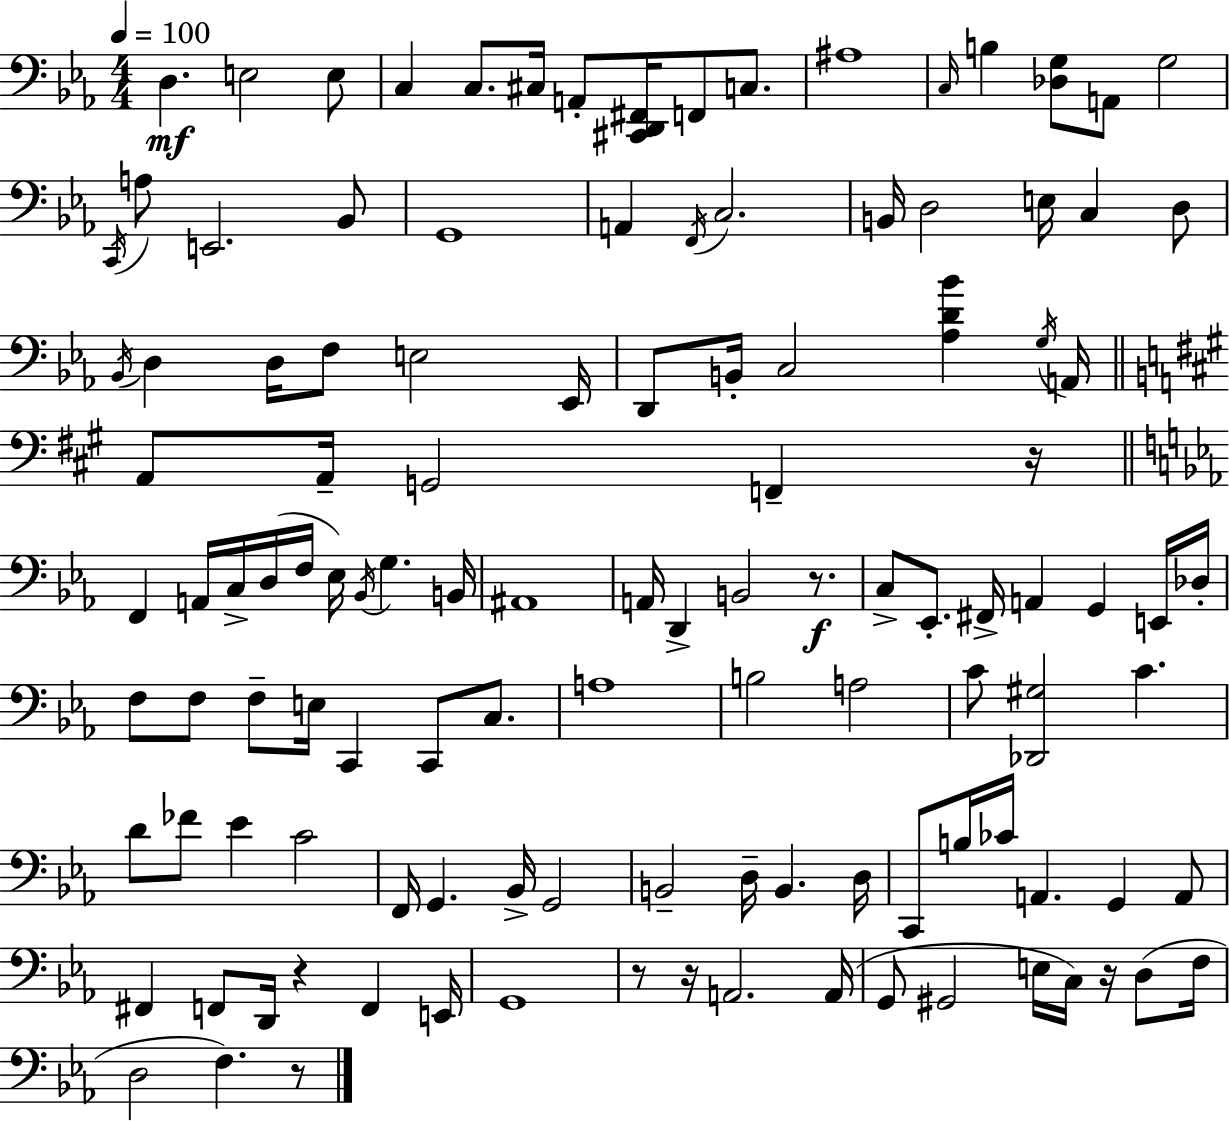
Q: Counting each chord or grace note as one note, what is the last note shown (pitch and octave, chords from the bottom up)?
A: F3